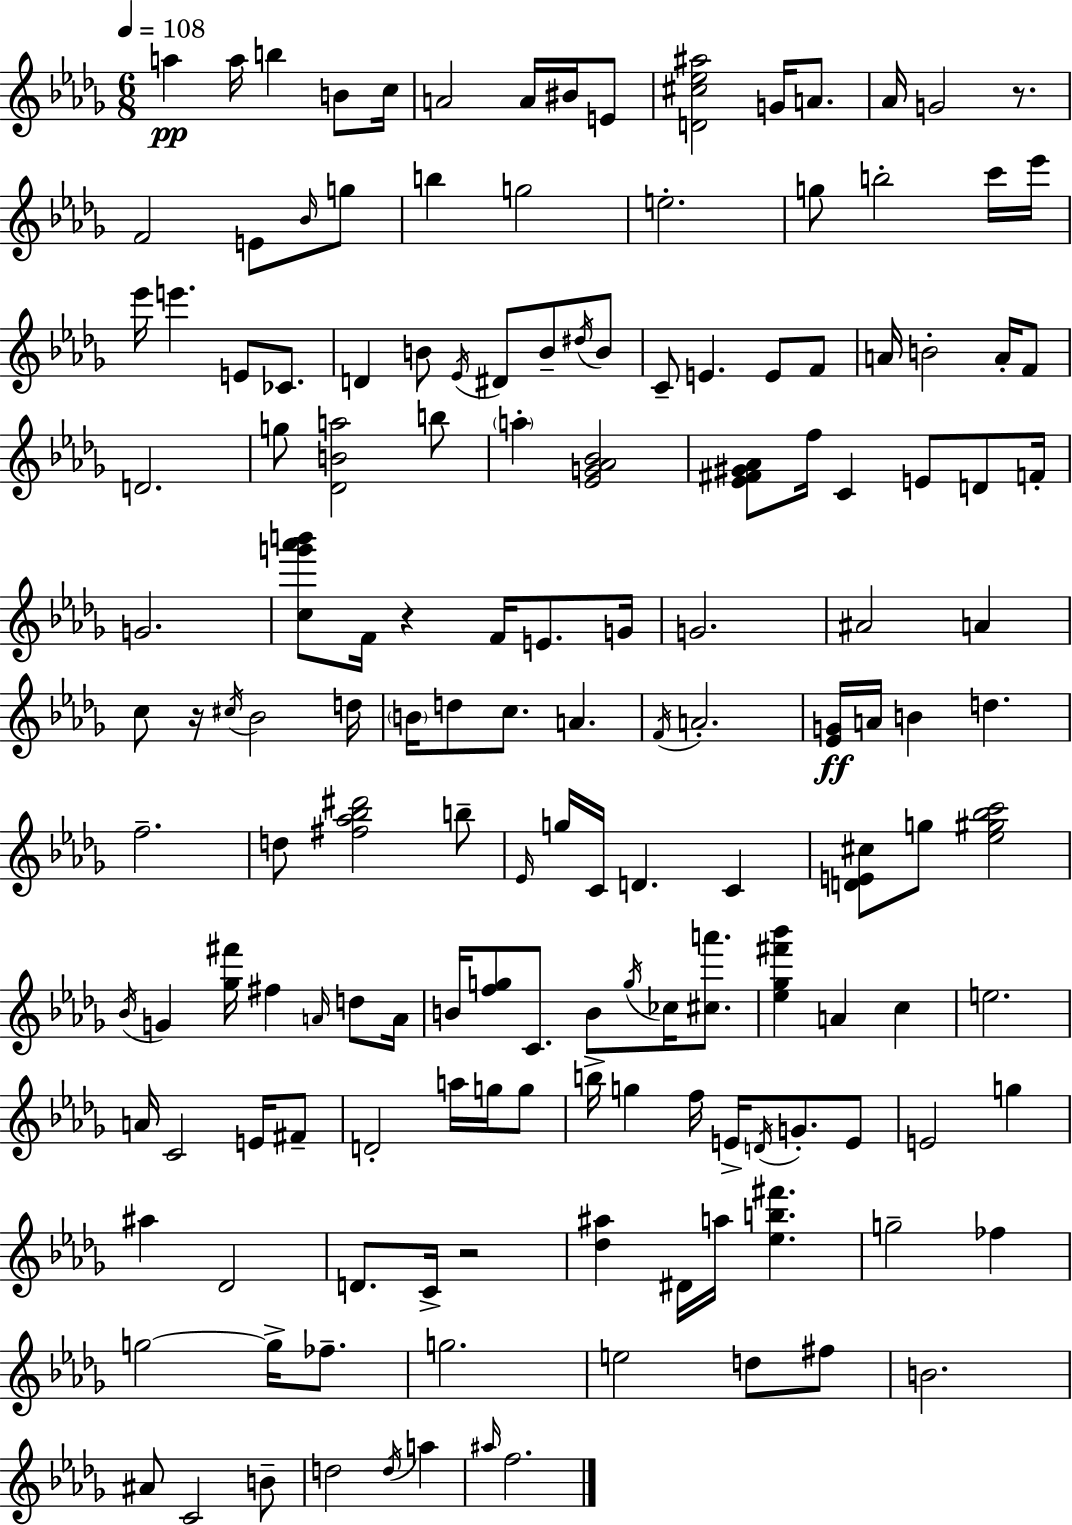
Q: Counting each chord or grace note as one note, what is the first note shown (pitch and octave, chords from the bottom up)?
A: A5